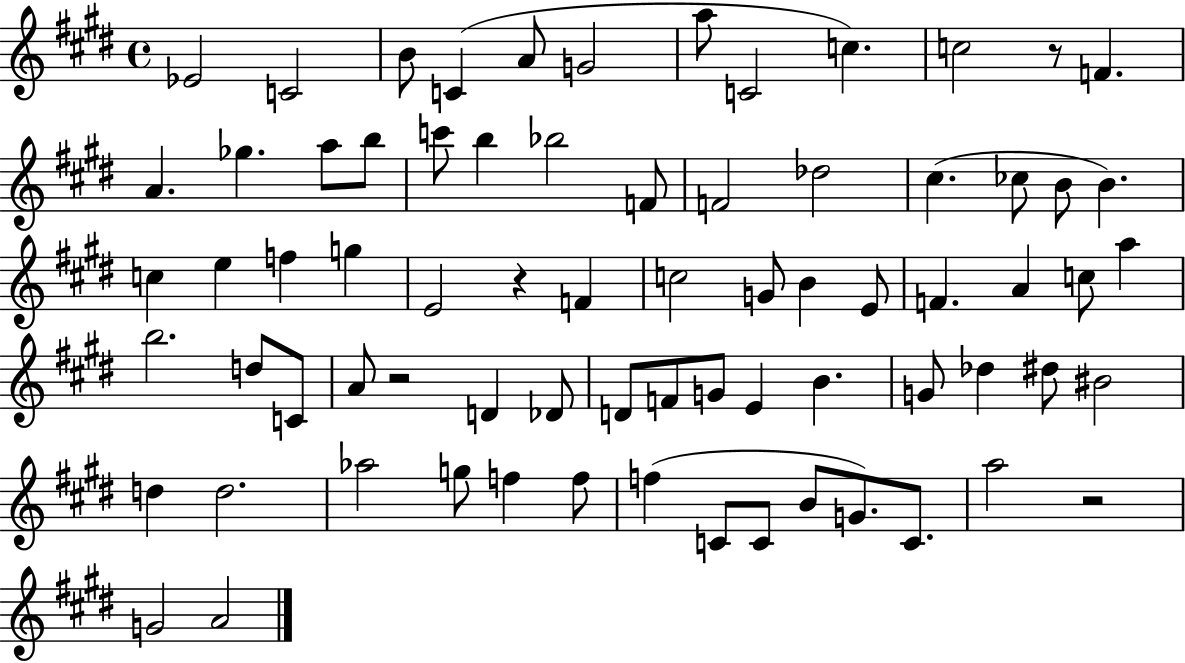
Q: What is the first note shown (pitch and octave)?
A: Eb4